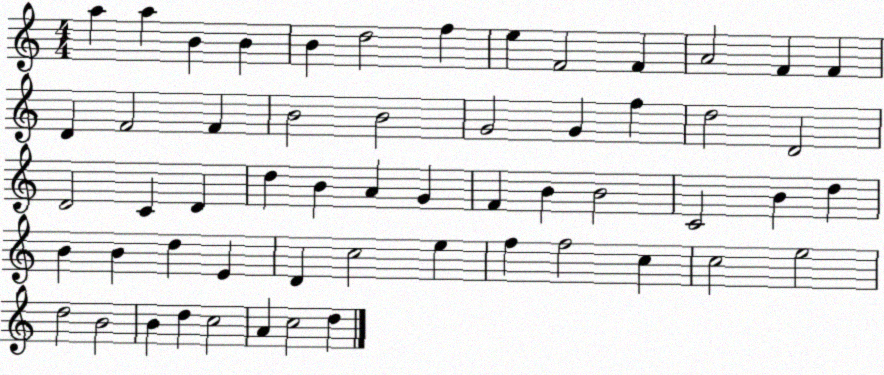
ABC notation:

X:1
T:
M:4/4
L:1/8
K:C
a2 a2 B2 B2 | B2 d4 f2 | e2 F4 F2 | A4 F2 F2 |
D2 F4 F2 | B4 B4 | G4 G2 f2 | d4 D4 |
D4 C2 D2 | d2 B2 A2 G2 | F2 B2 B4 | C4 B2 d2 |
B2 B2 d2 E2 | D2 c4 e2 | f2 f4 c2 | c4 e4 |
d4 B4 | B2 d2 c4 | A2 c4 d2 |]